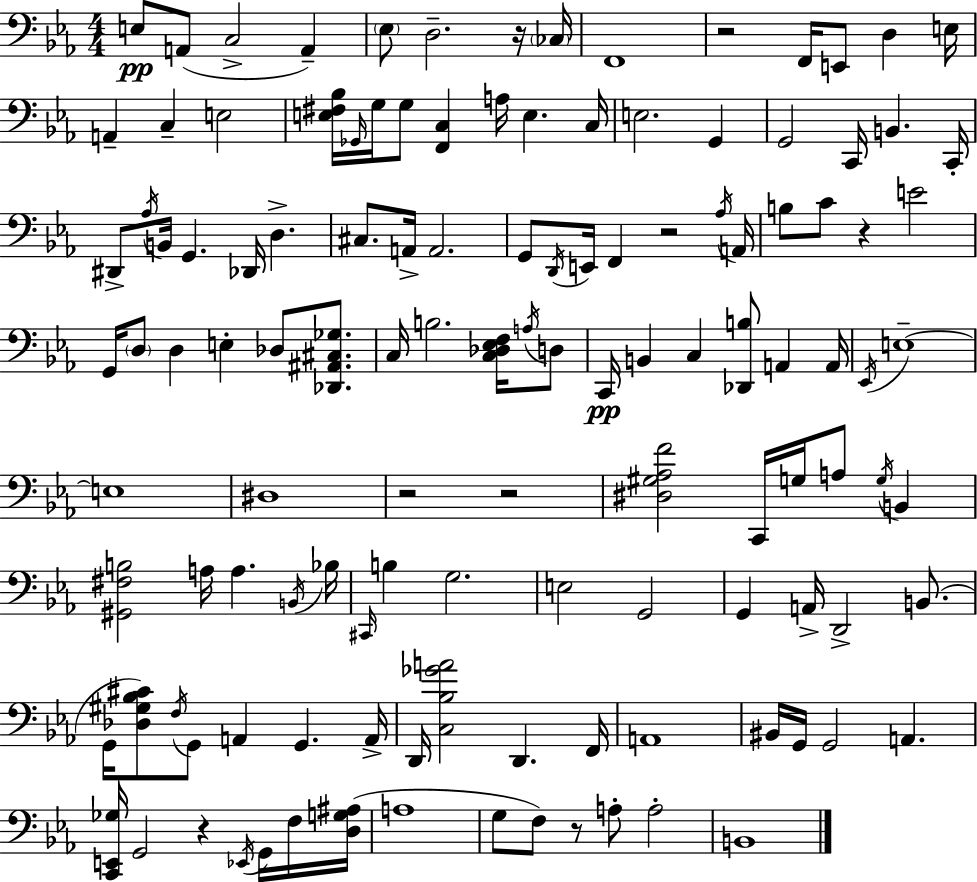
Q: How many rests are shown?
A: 8